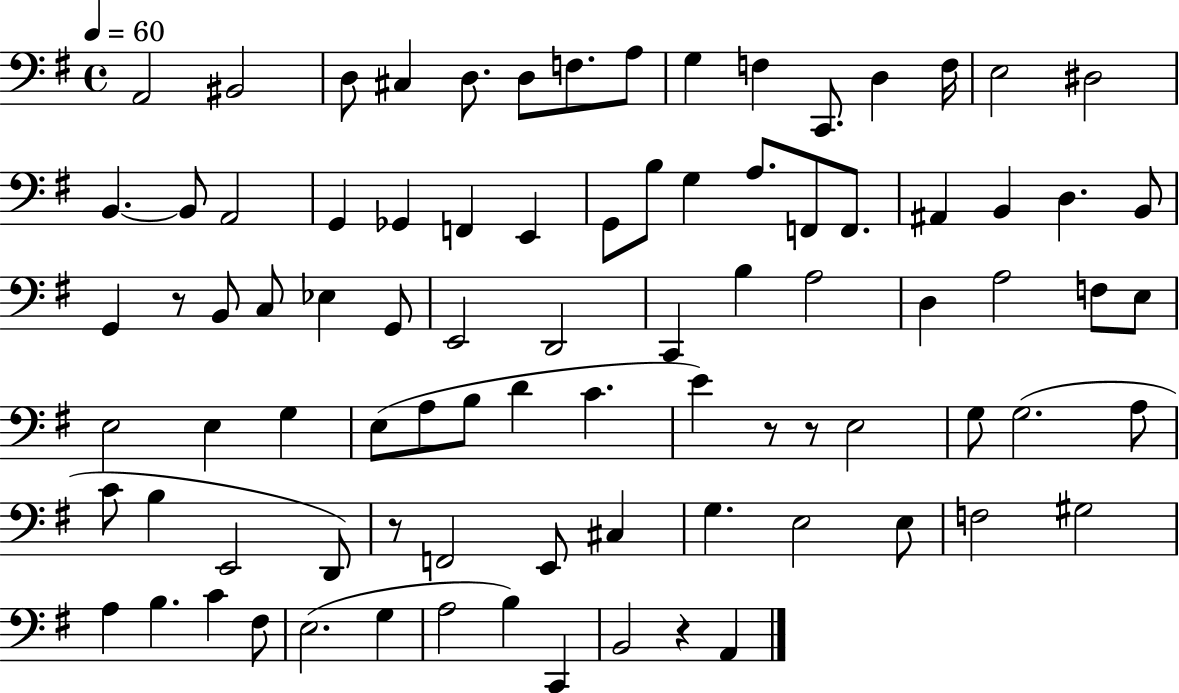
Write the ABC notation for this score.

X:1
T:
M:C
L:1/8
Q:1/4=60
K:G clef=bass
A,,4 ^B,,4 | D, ^C,2 D,3/2 D, =F,3/2 A, | G,2 =F,2 C,,3/2 D,2 =F,/2 | E,4 ^D,4 |
B,,3- B,, A,,4 | G,,2 _G,,2 =F,,2 E,,2 | G,, B, G,2 A,3/2 =F,, =F,,3/2 | ^A,,2 B,,2 D,3 B,, |
G,,2 z B,, C, _E,2 G,, | E,,4 D,,4 | C,,2 B,2 A,4 | D,2 A,4 =F, E, |
E,4 E,2 G,2 | (E, A, B, D2 C3 | E2) z z E,4 | G, (G,6 A, |
C B,2 E,,4 D,,) | z =F,,4 E,, ^C,2 | G,3 E,4 E, | =F,4 ^G,4 |
A,2 B,3 C2 F, | (E,6 G,2 | A,4 B,2) C,,2 | B,,4 z2 A,,2 |]